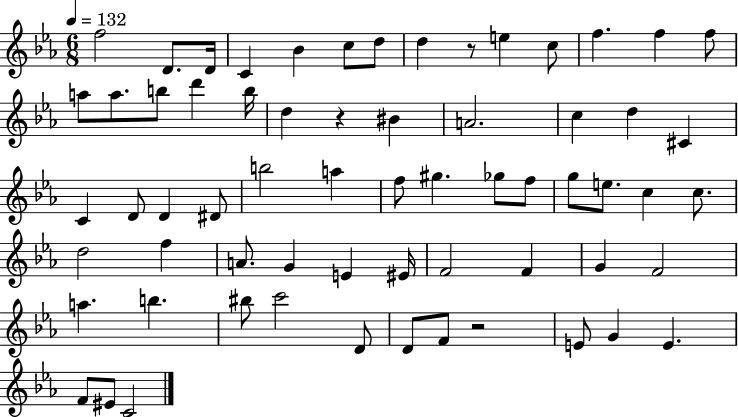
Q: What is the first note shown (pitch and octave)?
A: F5